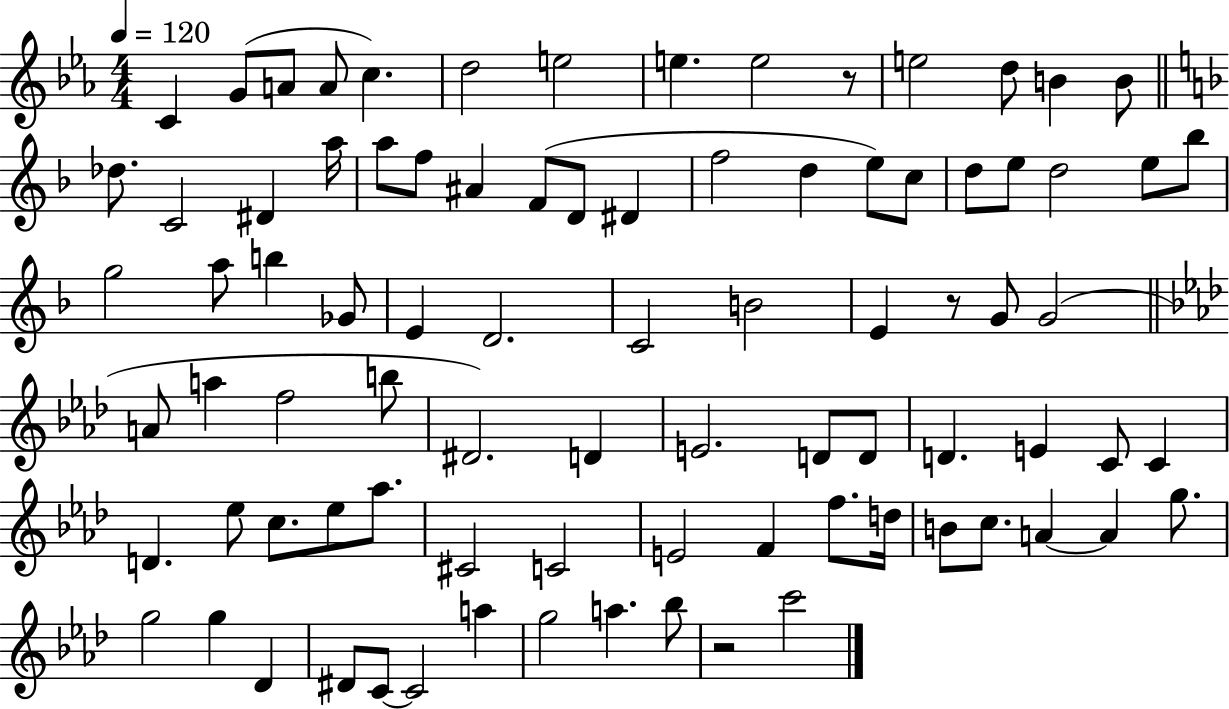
X:1
T:
M:4/4
L:1/8
Q:1/4=120
K:Eb
C2 (G =A =A c3) | d4 =e4 | =e3 =e4 z | =e4 d =B2 =B ||
K:F
_d3/2 C4 ^D2 a/2 | a f ^A2 (F D ^D2 | f4 d2 e) c | d e d4 e b |
g4 a =b2 _G | E2 D6 | C4 =B4 | E2 z G (G4 ||
K:Fm
=A =a2 f4 =b | ^D6) =D2 | =E6 =D =D | =D3 =E2 C C2 |
=D3 e c3/2 e a3/2 | ^C4 =C4 | =E4 F2 f3/2 =d/2 | =B c3/2 =A2- =A2 g3/2 |
g4 g2 D2 | ^D C- C4 =a2 | g4 =a3 b | z4 c'4 |]